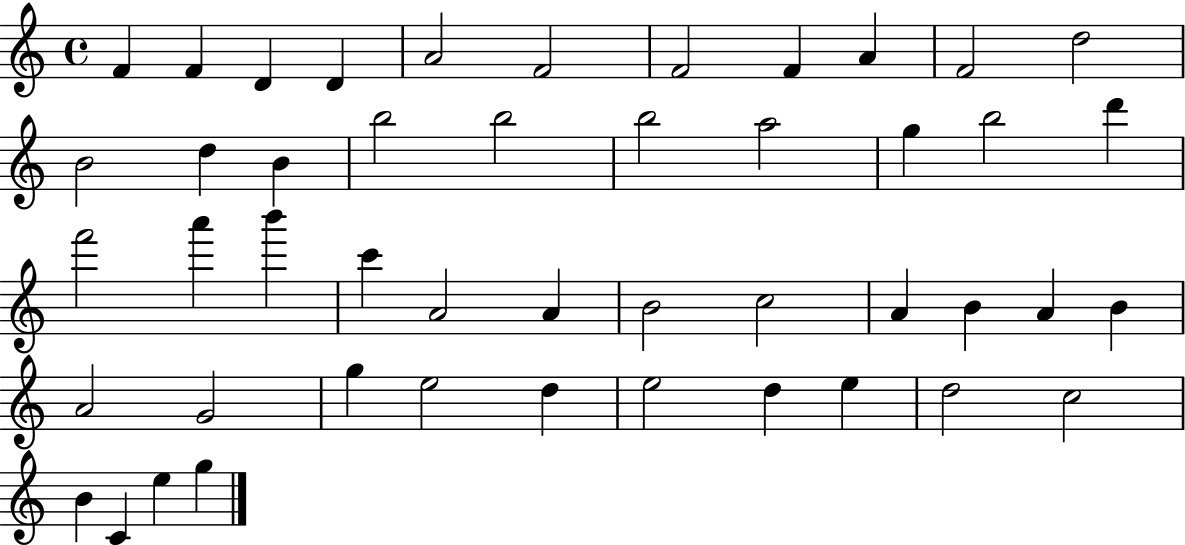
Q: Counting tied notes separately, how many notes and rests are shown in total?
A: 47